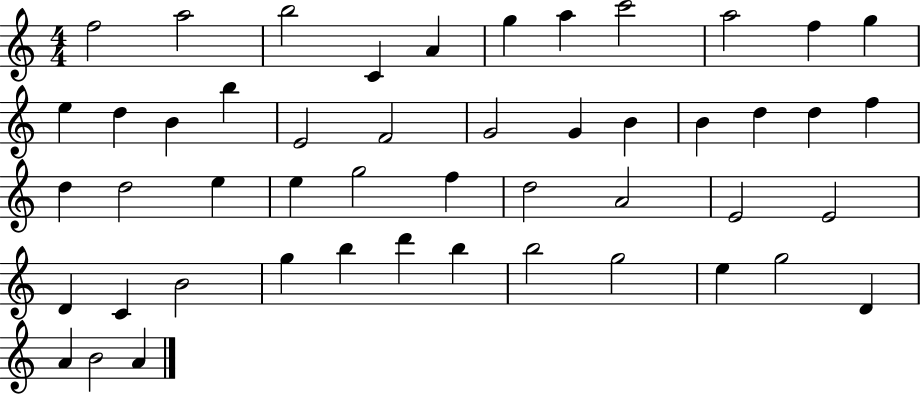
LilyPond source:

{
  \clef treble
  \numericTimeSignature
  \time 4/4
  \key c \major
  f''2 a''2 | b''2 c'4 a'4 | g''4 a''4 c'''2 | a''2 f''4 g''4 | \break e''4 d''4 b'4 b''4 | e'2 f'2 | g'2 g'4 b'4 | b'4 d''4 d''4 f''4 | \break d''4 d''2 e''4 | e''4 g''2 f''4 | d''2 a'2 | e'2 e'2 | \break d'4 c'4 b'2 | g''4 b''4 d'''4 b''4 | b''2 g''2 | e''4 g''2 d'4 | \break a'4 b'2 a'4 | \bar "|."
}